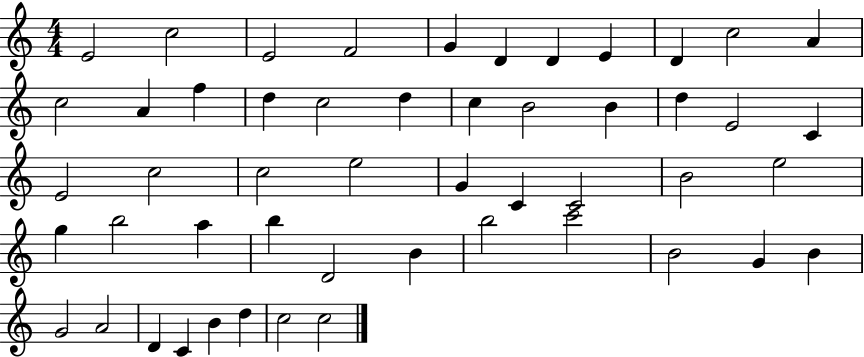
{
  \clef treble
  \numericTimeSignature
  \time 4/4
  \key c \major
  e'2 c''2 | e'2 f'2 | g'4 d'4 d'4 e'4 | d'4 c''2 a'4 | \break c''2 a'4 f''4 | d''4 c''2 d''4 | c''4 b'2 b'4 | d''4 e'2 c'4 | \break e'2 c''2 | c''2 e''2 | g'4 c'4 c'2 | b'2 e''2 | \break g''4 b''2 a''4 | b''4 d'2 b'4 | b''2 c'''2 | b'2 g'4 b'4 | \break g'2 a'2 | d'4 c'4 b'4 d''4 | c''2 c''2 | \bar "|."
}